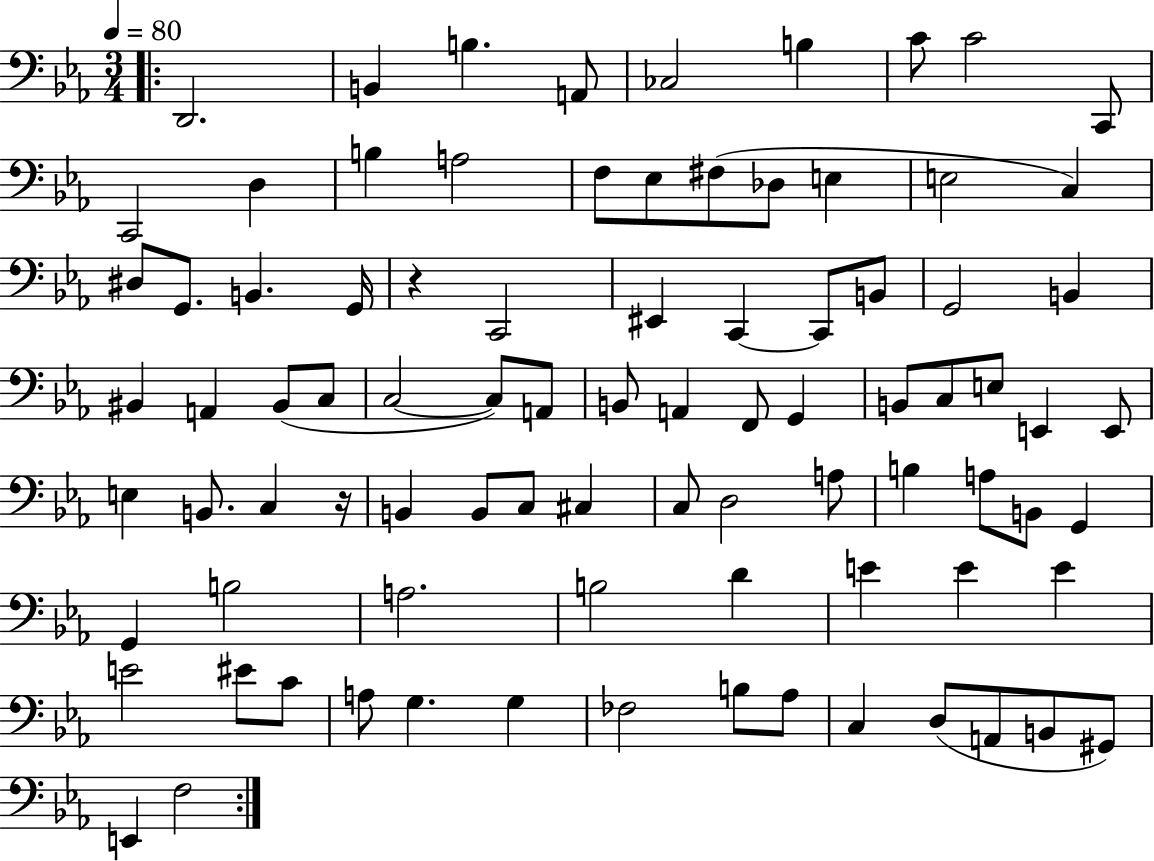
D2/h. B2/q B3/q. A2/e Cb3/h B3/q C4/e C4/h C2/e C2/h D3/q B3/q A3/h F3/e Eb3/e F#3/e Db3/e E3/q E3/h C3/q D#3/e G2/e. B2/q. G2/s R/q C2/h E#2/q C2/q C2/e B2/e G2/h B2/q B#2/q A2/q B#2/e C3/e C3/h C3/e A2/e B2/e A2/q F2/e G2/q B2/e C3/e E3/e E2/q E2/e E3/q B2/e. C3/q R/s B2/q B2/e C3/e C#3/q C3/e D3/h A3/e B3/q A3/e B2/e G2/q G2/q B3/h A3/h. B3/h D4/q E4/q E4/q E4/q E4/h E#4/e C4/e A3/e G3/q. G3/q Fb3/h B3/e Ab3/e C3/q D3/e A2/e B2/e G#2/e E2/q F3/h